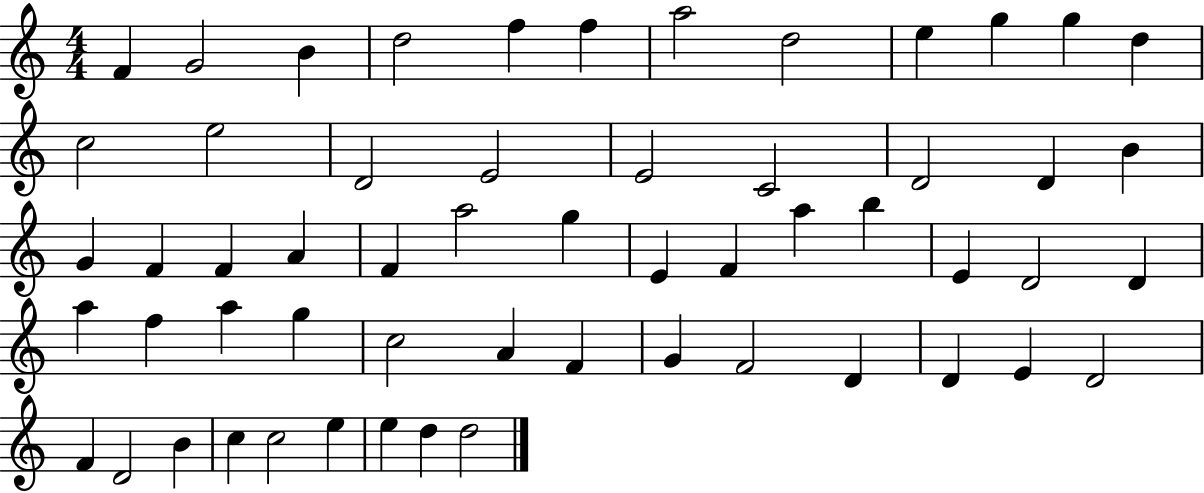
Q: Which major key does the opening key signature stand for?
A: C major